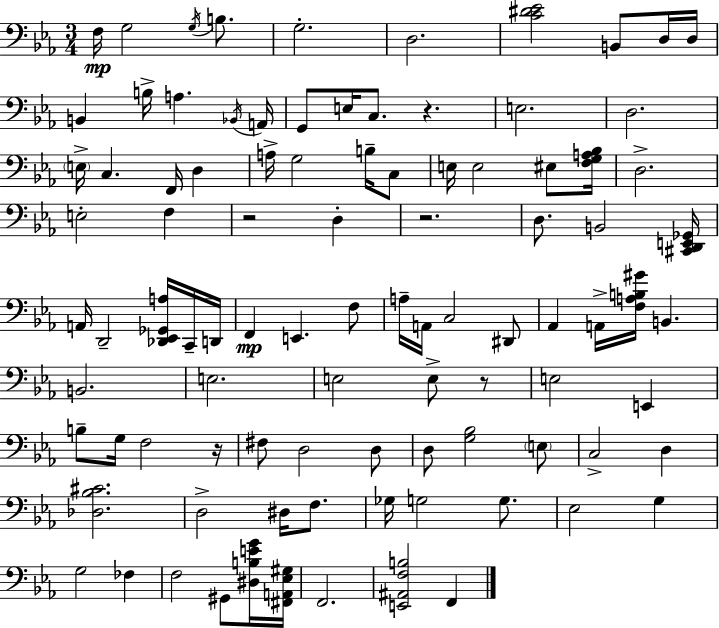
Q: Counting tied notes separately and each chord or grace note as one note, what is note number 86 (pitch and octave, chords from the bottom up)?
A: [D#3,B3,E4,G4]